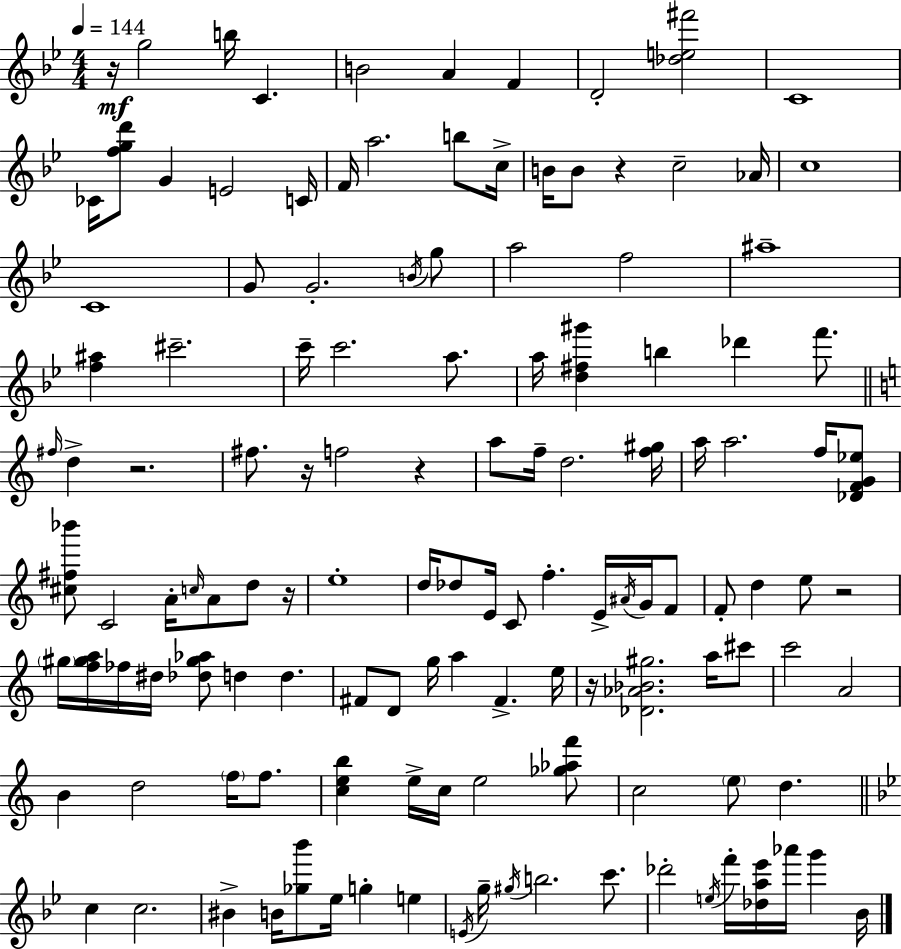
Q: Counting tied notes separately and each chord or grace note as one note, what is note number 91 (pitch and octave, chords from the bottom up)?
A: B4